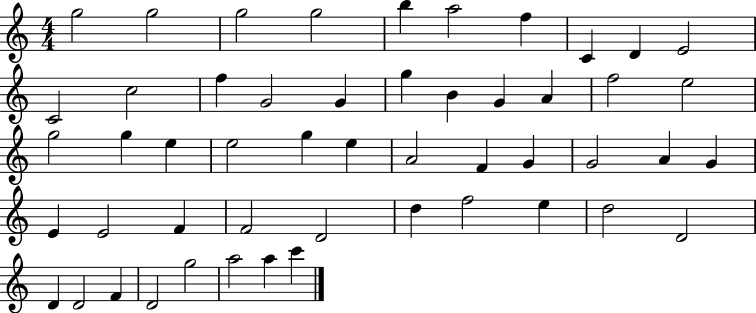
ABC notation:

X:1
T:
M:4/4
L:1/8
K:C
g4 g4 | g4 g4 | b2 a4 f2 | C2 D2 E4 |
C4 c4 | f2 G4 G2 | g2 B2 G2 A2 | f4 e4 |
g4 g2 e2 | e4 g2 e2 | A4 F2 G2 | G4 A2 G2 |
E2 E4 F2 | F4 D4 | d2 f4 e2 | d4 D4 |
D2 D4 F2 | D4 g4 | a4 a2 c'2 |]